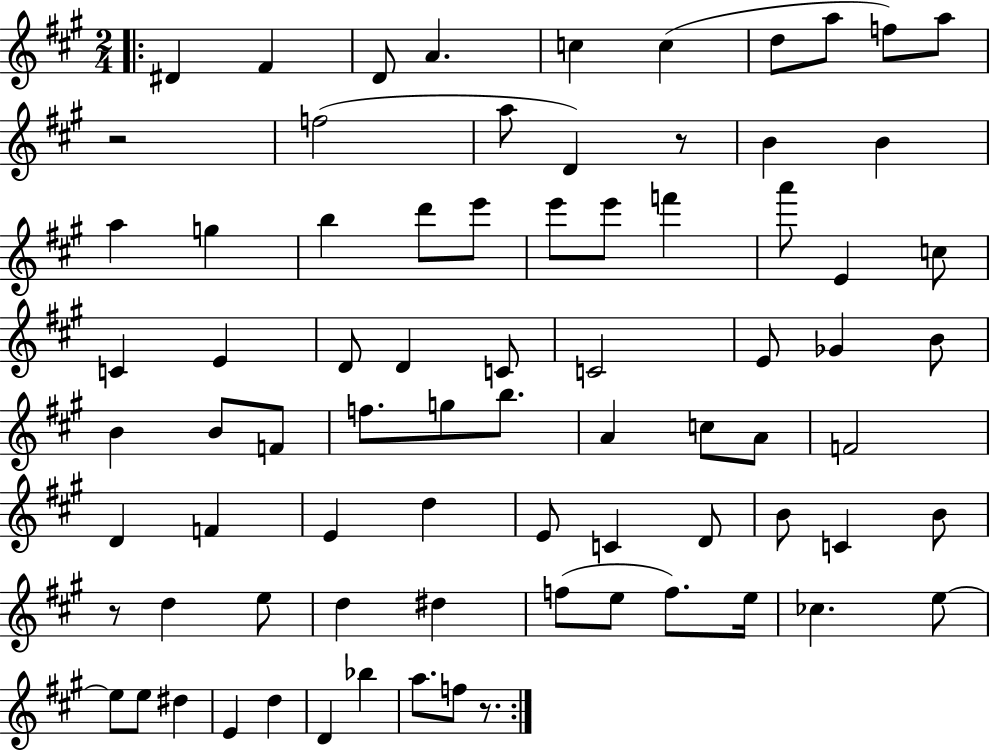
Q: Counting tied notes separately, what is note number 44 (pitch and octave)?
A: A4